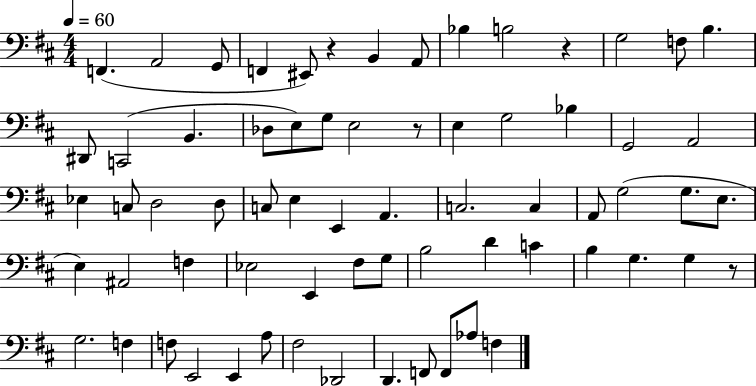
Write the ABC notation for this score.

X:1
T:
M:4/4
L:1/8
Q:1/4=60
K:D clef=bass
(=F,,3 A,,4 G,, | =F,,2 ^E,,) z2 B,,2 A,, | _B,2 =B,4 z2 | G,4 =F, B,3 |
^D,, (=C,,4 B,,3 | _D, E,) G, E,4 z | E,2 G,4 _B,2 | G,,4 A,,4 |
_E,2 =C, D,4 D, | =C, E,2 E,,2 A,,3 | =C,6 =C,2 | A,, (G,4 G,3/2 E,3/2 |
E,2) ^A,,4 =F,2 | _E,4 =E,,2 F, G, | B,4 D2 =C2 | B,2 G,3 G,2 z |
G,6 =F,2 | =F, E,,4 E,,2 A, | F,4 _D,,4 | D,,3 =F,, =F,, _A, =F,2 |]